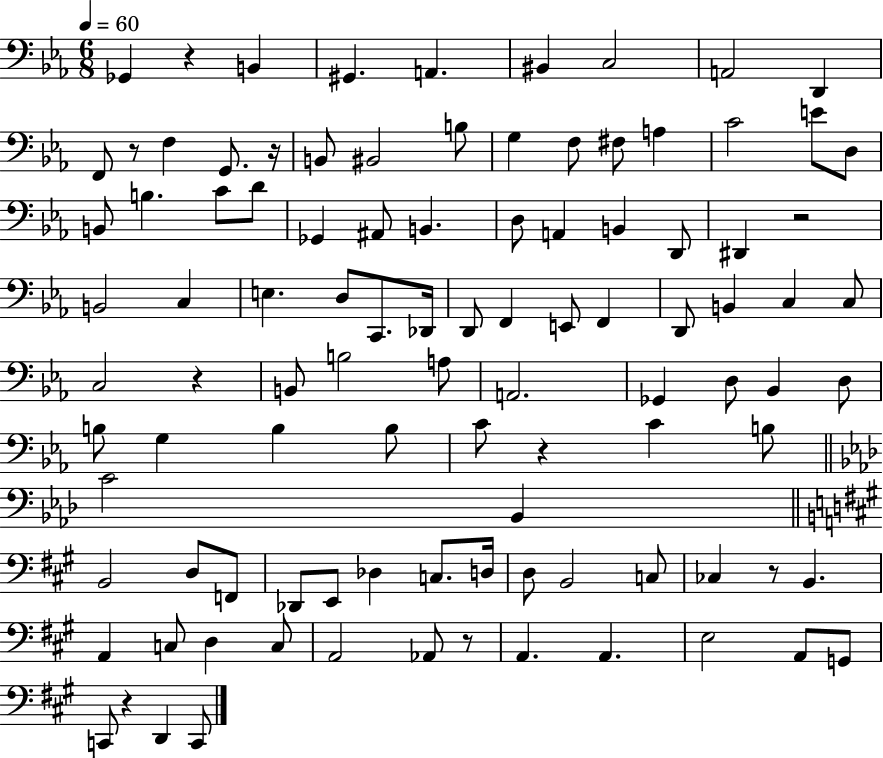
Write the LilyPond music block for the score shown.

{
  \clef bass
  \numericTimeSignature
  \time 6/8
  \key ees \major
  \tempo 4 = 60
  ges,4 r4 b,4 | gis,4. a,4. | bis,4 c2 | a,2 d,4 | \break f,8 r8 f4 g,8. r16 | b,8 bis,2 b8 | g4 f8 fis8 a4 | c'2 e'8 d8 | \break b,8 b4. c'8 d'8 | ges,4 ais,8 b,4. | d8 a,4 b,4 d,8 | dis,4 r2 | \break b,2 c4 | e4. d8 c,8. des,16 | d,8 f,4 e,8 f,4 | d,8 b,4 c4 c8 | \break c2 r4 | b,8 b2 a8 | a,2. | ges,4 d8 bes,4 d8 | \break b8 g4 b4 b8 | c'8 r4 c'4 b8 | \bar "||" \break \key f \minor c'2 bes,4 | \bar "||" \break \key a \major b,2 d8 f,8 | des,8 e,8 des4 c8. d16 | d8 b,2 c8 | ces4 r8 b,4. | \break a,4 c8 d4 c8 | a,2 aes,8 r8 | a,4. a,4. | e2 a,8 g,8 | \break c,8 r4 d,4 c,8 | \bar "|."
}